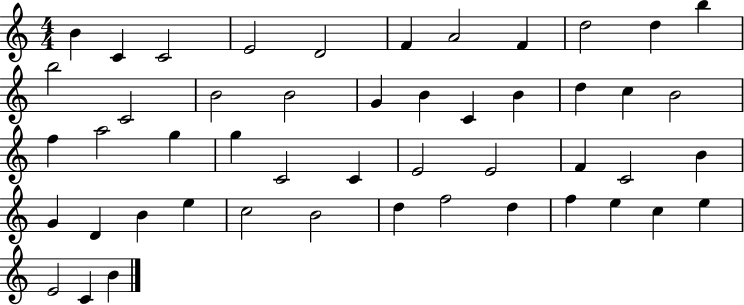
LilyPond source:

{
  \clef treble
  \numericTimeSignature
  \time 4/4
  \key c \major
  b'4 c'4 c'2 | e'2 d'2 | f'4 a'2 f'4 | d''2 d''4 b''4 | \break b''2 c'2 | b'2 b'2 | g'4 b'4 c'4 b'4 | d''4 c''4 b'2 | \break f''4 a''2 g''4 | g''4 c'2 c'4 | e'2 e'2 | f'4 c'2 b'4 | \break g'4 d'4 b'4 e''4 | c''2 b'2 | d''4 f''2 d''4 | f''4 e''4 c''4 e''4 | \break e'2 c'4 b'4 | \bar "|."
}